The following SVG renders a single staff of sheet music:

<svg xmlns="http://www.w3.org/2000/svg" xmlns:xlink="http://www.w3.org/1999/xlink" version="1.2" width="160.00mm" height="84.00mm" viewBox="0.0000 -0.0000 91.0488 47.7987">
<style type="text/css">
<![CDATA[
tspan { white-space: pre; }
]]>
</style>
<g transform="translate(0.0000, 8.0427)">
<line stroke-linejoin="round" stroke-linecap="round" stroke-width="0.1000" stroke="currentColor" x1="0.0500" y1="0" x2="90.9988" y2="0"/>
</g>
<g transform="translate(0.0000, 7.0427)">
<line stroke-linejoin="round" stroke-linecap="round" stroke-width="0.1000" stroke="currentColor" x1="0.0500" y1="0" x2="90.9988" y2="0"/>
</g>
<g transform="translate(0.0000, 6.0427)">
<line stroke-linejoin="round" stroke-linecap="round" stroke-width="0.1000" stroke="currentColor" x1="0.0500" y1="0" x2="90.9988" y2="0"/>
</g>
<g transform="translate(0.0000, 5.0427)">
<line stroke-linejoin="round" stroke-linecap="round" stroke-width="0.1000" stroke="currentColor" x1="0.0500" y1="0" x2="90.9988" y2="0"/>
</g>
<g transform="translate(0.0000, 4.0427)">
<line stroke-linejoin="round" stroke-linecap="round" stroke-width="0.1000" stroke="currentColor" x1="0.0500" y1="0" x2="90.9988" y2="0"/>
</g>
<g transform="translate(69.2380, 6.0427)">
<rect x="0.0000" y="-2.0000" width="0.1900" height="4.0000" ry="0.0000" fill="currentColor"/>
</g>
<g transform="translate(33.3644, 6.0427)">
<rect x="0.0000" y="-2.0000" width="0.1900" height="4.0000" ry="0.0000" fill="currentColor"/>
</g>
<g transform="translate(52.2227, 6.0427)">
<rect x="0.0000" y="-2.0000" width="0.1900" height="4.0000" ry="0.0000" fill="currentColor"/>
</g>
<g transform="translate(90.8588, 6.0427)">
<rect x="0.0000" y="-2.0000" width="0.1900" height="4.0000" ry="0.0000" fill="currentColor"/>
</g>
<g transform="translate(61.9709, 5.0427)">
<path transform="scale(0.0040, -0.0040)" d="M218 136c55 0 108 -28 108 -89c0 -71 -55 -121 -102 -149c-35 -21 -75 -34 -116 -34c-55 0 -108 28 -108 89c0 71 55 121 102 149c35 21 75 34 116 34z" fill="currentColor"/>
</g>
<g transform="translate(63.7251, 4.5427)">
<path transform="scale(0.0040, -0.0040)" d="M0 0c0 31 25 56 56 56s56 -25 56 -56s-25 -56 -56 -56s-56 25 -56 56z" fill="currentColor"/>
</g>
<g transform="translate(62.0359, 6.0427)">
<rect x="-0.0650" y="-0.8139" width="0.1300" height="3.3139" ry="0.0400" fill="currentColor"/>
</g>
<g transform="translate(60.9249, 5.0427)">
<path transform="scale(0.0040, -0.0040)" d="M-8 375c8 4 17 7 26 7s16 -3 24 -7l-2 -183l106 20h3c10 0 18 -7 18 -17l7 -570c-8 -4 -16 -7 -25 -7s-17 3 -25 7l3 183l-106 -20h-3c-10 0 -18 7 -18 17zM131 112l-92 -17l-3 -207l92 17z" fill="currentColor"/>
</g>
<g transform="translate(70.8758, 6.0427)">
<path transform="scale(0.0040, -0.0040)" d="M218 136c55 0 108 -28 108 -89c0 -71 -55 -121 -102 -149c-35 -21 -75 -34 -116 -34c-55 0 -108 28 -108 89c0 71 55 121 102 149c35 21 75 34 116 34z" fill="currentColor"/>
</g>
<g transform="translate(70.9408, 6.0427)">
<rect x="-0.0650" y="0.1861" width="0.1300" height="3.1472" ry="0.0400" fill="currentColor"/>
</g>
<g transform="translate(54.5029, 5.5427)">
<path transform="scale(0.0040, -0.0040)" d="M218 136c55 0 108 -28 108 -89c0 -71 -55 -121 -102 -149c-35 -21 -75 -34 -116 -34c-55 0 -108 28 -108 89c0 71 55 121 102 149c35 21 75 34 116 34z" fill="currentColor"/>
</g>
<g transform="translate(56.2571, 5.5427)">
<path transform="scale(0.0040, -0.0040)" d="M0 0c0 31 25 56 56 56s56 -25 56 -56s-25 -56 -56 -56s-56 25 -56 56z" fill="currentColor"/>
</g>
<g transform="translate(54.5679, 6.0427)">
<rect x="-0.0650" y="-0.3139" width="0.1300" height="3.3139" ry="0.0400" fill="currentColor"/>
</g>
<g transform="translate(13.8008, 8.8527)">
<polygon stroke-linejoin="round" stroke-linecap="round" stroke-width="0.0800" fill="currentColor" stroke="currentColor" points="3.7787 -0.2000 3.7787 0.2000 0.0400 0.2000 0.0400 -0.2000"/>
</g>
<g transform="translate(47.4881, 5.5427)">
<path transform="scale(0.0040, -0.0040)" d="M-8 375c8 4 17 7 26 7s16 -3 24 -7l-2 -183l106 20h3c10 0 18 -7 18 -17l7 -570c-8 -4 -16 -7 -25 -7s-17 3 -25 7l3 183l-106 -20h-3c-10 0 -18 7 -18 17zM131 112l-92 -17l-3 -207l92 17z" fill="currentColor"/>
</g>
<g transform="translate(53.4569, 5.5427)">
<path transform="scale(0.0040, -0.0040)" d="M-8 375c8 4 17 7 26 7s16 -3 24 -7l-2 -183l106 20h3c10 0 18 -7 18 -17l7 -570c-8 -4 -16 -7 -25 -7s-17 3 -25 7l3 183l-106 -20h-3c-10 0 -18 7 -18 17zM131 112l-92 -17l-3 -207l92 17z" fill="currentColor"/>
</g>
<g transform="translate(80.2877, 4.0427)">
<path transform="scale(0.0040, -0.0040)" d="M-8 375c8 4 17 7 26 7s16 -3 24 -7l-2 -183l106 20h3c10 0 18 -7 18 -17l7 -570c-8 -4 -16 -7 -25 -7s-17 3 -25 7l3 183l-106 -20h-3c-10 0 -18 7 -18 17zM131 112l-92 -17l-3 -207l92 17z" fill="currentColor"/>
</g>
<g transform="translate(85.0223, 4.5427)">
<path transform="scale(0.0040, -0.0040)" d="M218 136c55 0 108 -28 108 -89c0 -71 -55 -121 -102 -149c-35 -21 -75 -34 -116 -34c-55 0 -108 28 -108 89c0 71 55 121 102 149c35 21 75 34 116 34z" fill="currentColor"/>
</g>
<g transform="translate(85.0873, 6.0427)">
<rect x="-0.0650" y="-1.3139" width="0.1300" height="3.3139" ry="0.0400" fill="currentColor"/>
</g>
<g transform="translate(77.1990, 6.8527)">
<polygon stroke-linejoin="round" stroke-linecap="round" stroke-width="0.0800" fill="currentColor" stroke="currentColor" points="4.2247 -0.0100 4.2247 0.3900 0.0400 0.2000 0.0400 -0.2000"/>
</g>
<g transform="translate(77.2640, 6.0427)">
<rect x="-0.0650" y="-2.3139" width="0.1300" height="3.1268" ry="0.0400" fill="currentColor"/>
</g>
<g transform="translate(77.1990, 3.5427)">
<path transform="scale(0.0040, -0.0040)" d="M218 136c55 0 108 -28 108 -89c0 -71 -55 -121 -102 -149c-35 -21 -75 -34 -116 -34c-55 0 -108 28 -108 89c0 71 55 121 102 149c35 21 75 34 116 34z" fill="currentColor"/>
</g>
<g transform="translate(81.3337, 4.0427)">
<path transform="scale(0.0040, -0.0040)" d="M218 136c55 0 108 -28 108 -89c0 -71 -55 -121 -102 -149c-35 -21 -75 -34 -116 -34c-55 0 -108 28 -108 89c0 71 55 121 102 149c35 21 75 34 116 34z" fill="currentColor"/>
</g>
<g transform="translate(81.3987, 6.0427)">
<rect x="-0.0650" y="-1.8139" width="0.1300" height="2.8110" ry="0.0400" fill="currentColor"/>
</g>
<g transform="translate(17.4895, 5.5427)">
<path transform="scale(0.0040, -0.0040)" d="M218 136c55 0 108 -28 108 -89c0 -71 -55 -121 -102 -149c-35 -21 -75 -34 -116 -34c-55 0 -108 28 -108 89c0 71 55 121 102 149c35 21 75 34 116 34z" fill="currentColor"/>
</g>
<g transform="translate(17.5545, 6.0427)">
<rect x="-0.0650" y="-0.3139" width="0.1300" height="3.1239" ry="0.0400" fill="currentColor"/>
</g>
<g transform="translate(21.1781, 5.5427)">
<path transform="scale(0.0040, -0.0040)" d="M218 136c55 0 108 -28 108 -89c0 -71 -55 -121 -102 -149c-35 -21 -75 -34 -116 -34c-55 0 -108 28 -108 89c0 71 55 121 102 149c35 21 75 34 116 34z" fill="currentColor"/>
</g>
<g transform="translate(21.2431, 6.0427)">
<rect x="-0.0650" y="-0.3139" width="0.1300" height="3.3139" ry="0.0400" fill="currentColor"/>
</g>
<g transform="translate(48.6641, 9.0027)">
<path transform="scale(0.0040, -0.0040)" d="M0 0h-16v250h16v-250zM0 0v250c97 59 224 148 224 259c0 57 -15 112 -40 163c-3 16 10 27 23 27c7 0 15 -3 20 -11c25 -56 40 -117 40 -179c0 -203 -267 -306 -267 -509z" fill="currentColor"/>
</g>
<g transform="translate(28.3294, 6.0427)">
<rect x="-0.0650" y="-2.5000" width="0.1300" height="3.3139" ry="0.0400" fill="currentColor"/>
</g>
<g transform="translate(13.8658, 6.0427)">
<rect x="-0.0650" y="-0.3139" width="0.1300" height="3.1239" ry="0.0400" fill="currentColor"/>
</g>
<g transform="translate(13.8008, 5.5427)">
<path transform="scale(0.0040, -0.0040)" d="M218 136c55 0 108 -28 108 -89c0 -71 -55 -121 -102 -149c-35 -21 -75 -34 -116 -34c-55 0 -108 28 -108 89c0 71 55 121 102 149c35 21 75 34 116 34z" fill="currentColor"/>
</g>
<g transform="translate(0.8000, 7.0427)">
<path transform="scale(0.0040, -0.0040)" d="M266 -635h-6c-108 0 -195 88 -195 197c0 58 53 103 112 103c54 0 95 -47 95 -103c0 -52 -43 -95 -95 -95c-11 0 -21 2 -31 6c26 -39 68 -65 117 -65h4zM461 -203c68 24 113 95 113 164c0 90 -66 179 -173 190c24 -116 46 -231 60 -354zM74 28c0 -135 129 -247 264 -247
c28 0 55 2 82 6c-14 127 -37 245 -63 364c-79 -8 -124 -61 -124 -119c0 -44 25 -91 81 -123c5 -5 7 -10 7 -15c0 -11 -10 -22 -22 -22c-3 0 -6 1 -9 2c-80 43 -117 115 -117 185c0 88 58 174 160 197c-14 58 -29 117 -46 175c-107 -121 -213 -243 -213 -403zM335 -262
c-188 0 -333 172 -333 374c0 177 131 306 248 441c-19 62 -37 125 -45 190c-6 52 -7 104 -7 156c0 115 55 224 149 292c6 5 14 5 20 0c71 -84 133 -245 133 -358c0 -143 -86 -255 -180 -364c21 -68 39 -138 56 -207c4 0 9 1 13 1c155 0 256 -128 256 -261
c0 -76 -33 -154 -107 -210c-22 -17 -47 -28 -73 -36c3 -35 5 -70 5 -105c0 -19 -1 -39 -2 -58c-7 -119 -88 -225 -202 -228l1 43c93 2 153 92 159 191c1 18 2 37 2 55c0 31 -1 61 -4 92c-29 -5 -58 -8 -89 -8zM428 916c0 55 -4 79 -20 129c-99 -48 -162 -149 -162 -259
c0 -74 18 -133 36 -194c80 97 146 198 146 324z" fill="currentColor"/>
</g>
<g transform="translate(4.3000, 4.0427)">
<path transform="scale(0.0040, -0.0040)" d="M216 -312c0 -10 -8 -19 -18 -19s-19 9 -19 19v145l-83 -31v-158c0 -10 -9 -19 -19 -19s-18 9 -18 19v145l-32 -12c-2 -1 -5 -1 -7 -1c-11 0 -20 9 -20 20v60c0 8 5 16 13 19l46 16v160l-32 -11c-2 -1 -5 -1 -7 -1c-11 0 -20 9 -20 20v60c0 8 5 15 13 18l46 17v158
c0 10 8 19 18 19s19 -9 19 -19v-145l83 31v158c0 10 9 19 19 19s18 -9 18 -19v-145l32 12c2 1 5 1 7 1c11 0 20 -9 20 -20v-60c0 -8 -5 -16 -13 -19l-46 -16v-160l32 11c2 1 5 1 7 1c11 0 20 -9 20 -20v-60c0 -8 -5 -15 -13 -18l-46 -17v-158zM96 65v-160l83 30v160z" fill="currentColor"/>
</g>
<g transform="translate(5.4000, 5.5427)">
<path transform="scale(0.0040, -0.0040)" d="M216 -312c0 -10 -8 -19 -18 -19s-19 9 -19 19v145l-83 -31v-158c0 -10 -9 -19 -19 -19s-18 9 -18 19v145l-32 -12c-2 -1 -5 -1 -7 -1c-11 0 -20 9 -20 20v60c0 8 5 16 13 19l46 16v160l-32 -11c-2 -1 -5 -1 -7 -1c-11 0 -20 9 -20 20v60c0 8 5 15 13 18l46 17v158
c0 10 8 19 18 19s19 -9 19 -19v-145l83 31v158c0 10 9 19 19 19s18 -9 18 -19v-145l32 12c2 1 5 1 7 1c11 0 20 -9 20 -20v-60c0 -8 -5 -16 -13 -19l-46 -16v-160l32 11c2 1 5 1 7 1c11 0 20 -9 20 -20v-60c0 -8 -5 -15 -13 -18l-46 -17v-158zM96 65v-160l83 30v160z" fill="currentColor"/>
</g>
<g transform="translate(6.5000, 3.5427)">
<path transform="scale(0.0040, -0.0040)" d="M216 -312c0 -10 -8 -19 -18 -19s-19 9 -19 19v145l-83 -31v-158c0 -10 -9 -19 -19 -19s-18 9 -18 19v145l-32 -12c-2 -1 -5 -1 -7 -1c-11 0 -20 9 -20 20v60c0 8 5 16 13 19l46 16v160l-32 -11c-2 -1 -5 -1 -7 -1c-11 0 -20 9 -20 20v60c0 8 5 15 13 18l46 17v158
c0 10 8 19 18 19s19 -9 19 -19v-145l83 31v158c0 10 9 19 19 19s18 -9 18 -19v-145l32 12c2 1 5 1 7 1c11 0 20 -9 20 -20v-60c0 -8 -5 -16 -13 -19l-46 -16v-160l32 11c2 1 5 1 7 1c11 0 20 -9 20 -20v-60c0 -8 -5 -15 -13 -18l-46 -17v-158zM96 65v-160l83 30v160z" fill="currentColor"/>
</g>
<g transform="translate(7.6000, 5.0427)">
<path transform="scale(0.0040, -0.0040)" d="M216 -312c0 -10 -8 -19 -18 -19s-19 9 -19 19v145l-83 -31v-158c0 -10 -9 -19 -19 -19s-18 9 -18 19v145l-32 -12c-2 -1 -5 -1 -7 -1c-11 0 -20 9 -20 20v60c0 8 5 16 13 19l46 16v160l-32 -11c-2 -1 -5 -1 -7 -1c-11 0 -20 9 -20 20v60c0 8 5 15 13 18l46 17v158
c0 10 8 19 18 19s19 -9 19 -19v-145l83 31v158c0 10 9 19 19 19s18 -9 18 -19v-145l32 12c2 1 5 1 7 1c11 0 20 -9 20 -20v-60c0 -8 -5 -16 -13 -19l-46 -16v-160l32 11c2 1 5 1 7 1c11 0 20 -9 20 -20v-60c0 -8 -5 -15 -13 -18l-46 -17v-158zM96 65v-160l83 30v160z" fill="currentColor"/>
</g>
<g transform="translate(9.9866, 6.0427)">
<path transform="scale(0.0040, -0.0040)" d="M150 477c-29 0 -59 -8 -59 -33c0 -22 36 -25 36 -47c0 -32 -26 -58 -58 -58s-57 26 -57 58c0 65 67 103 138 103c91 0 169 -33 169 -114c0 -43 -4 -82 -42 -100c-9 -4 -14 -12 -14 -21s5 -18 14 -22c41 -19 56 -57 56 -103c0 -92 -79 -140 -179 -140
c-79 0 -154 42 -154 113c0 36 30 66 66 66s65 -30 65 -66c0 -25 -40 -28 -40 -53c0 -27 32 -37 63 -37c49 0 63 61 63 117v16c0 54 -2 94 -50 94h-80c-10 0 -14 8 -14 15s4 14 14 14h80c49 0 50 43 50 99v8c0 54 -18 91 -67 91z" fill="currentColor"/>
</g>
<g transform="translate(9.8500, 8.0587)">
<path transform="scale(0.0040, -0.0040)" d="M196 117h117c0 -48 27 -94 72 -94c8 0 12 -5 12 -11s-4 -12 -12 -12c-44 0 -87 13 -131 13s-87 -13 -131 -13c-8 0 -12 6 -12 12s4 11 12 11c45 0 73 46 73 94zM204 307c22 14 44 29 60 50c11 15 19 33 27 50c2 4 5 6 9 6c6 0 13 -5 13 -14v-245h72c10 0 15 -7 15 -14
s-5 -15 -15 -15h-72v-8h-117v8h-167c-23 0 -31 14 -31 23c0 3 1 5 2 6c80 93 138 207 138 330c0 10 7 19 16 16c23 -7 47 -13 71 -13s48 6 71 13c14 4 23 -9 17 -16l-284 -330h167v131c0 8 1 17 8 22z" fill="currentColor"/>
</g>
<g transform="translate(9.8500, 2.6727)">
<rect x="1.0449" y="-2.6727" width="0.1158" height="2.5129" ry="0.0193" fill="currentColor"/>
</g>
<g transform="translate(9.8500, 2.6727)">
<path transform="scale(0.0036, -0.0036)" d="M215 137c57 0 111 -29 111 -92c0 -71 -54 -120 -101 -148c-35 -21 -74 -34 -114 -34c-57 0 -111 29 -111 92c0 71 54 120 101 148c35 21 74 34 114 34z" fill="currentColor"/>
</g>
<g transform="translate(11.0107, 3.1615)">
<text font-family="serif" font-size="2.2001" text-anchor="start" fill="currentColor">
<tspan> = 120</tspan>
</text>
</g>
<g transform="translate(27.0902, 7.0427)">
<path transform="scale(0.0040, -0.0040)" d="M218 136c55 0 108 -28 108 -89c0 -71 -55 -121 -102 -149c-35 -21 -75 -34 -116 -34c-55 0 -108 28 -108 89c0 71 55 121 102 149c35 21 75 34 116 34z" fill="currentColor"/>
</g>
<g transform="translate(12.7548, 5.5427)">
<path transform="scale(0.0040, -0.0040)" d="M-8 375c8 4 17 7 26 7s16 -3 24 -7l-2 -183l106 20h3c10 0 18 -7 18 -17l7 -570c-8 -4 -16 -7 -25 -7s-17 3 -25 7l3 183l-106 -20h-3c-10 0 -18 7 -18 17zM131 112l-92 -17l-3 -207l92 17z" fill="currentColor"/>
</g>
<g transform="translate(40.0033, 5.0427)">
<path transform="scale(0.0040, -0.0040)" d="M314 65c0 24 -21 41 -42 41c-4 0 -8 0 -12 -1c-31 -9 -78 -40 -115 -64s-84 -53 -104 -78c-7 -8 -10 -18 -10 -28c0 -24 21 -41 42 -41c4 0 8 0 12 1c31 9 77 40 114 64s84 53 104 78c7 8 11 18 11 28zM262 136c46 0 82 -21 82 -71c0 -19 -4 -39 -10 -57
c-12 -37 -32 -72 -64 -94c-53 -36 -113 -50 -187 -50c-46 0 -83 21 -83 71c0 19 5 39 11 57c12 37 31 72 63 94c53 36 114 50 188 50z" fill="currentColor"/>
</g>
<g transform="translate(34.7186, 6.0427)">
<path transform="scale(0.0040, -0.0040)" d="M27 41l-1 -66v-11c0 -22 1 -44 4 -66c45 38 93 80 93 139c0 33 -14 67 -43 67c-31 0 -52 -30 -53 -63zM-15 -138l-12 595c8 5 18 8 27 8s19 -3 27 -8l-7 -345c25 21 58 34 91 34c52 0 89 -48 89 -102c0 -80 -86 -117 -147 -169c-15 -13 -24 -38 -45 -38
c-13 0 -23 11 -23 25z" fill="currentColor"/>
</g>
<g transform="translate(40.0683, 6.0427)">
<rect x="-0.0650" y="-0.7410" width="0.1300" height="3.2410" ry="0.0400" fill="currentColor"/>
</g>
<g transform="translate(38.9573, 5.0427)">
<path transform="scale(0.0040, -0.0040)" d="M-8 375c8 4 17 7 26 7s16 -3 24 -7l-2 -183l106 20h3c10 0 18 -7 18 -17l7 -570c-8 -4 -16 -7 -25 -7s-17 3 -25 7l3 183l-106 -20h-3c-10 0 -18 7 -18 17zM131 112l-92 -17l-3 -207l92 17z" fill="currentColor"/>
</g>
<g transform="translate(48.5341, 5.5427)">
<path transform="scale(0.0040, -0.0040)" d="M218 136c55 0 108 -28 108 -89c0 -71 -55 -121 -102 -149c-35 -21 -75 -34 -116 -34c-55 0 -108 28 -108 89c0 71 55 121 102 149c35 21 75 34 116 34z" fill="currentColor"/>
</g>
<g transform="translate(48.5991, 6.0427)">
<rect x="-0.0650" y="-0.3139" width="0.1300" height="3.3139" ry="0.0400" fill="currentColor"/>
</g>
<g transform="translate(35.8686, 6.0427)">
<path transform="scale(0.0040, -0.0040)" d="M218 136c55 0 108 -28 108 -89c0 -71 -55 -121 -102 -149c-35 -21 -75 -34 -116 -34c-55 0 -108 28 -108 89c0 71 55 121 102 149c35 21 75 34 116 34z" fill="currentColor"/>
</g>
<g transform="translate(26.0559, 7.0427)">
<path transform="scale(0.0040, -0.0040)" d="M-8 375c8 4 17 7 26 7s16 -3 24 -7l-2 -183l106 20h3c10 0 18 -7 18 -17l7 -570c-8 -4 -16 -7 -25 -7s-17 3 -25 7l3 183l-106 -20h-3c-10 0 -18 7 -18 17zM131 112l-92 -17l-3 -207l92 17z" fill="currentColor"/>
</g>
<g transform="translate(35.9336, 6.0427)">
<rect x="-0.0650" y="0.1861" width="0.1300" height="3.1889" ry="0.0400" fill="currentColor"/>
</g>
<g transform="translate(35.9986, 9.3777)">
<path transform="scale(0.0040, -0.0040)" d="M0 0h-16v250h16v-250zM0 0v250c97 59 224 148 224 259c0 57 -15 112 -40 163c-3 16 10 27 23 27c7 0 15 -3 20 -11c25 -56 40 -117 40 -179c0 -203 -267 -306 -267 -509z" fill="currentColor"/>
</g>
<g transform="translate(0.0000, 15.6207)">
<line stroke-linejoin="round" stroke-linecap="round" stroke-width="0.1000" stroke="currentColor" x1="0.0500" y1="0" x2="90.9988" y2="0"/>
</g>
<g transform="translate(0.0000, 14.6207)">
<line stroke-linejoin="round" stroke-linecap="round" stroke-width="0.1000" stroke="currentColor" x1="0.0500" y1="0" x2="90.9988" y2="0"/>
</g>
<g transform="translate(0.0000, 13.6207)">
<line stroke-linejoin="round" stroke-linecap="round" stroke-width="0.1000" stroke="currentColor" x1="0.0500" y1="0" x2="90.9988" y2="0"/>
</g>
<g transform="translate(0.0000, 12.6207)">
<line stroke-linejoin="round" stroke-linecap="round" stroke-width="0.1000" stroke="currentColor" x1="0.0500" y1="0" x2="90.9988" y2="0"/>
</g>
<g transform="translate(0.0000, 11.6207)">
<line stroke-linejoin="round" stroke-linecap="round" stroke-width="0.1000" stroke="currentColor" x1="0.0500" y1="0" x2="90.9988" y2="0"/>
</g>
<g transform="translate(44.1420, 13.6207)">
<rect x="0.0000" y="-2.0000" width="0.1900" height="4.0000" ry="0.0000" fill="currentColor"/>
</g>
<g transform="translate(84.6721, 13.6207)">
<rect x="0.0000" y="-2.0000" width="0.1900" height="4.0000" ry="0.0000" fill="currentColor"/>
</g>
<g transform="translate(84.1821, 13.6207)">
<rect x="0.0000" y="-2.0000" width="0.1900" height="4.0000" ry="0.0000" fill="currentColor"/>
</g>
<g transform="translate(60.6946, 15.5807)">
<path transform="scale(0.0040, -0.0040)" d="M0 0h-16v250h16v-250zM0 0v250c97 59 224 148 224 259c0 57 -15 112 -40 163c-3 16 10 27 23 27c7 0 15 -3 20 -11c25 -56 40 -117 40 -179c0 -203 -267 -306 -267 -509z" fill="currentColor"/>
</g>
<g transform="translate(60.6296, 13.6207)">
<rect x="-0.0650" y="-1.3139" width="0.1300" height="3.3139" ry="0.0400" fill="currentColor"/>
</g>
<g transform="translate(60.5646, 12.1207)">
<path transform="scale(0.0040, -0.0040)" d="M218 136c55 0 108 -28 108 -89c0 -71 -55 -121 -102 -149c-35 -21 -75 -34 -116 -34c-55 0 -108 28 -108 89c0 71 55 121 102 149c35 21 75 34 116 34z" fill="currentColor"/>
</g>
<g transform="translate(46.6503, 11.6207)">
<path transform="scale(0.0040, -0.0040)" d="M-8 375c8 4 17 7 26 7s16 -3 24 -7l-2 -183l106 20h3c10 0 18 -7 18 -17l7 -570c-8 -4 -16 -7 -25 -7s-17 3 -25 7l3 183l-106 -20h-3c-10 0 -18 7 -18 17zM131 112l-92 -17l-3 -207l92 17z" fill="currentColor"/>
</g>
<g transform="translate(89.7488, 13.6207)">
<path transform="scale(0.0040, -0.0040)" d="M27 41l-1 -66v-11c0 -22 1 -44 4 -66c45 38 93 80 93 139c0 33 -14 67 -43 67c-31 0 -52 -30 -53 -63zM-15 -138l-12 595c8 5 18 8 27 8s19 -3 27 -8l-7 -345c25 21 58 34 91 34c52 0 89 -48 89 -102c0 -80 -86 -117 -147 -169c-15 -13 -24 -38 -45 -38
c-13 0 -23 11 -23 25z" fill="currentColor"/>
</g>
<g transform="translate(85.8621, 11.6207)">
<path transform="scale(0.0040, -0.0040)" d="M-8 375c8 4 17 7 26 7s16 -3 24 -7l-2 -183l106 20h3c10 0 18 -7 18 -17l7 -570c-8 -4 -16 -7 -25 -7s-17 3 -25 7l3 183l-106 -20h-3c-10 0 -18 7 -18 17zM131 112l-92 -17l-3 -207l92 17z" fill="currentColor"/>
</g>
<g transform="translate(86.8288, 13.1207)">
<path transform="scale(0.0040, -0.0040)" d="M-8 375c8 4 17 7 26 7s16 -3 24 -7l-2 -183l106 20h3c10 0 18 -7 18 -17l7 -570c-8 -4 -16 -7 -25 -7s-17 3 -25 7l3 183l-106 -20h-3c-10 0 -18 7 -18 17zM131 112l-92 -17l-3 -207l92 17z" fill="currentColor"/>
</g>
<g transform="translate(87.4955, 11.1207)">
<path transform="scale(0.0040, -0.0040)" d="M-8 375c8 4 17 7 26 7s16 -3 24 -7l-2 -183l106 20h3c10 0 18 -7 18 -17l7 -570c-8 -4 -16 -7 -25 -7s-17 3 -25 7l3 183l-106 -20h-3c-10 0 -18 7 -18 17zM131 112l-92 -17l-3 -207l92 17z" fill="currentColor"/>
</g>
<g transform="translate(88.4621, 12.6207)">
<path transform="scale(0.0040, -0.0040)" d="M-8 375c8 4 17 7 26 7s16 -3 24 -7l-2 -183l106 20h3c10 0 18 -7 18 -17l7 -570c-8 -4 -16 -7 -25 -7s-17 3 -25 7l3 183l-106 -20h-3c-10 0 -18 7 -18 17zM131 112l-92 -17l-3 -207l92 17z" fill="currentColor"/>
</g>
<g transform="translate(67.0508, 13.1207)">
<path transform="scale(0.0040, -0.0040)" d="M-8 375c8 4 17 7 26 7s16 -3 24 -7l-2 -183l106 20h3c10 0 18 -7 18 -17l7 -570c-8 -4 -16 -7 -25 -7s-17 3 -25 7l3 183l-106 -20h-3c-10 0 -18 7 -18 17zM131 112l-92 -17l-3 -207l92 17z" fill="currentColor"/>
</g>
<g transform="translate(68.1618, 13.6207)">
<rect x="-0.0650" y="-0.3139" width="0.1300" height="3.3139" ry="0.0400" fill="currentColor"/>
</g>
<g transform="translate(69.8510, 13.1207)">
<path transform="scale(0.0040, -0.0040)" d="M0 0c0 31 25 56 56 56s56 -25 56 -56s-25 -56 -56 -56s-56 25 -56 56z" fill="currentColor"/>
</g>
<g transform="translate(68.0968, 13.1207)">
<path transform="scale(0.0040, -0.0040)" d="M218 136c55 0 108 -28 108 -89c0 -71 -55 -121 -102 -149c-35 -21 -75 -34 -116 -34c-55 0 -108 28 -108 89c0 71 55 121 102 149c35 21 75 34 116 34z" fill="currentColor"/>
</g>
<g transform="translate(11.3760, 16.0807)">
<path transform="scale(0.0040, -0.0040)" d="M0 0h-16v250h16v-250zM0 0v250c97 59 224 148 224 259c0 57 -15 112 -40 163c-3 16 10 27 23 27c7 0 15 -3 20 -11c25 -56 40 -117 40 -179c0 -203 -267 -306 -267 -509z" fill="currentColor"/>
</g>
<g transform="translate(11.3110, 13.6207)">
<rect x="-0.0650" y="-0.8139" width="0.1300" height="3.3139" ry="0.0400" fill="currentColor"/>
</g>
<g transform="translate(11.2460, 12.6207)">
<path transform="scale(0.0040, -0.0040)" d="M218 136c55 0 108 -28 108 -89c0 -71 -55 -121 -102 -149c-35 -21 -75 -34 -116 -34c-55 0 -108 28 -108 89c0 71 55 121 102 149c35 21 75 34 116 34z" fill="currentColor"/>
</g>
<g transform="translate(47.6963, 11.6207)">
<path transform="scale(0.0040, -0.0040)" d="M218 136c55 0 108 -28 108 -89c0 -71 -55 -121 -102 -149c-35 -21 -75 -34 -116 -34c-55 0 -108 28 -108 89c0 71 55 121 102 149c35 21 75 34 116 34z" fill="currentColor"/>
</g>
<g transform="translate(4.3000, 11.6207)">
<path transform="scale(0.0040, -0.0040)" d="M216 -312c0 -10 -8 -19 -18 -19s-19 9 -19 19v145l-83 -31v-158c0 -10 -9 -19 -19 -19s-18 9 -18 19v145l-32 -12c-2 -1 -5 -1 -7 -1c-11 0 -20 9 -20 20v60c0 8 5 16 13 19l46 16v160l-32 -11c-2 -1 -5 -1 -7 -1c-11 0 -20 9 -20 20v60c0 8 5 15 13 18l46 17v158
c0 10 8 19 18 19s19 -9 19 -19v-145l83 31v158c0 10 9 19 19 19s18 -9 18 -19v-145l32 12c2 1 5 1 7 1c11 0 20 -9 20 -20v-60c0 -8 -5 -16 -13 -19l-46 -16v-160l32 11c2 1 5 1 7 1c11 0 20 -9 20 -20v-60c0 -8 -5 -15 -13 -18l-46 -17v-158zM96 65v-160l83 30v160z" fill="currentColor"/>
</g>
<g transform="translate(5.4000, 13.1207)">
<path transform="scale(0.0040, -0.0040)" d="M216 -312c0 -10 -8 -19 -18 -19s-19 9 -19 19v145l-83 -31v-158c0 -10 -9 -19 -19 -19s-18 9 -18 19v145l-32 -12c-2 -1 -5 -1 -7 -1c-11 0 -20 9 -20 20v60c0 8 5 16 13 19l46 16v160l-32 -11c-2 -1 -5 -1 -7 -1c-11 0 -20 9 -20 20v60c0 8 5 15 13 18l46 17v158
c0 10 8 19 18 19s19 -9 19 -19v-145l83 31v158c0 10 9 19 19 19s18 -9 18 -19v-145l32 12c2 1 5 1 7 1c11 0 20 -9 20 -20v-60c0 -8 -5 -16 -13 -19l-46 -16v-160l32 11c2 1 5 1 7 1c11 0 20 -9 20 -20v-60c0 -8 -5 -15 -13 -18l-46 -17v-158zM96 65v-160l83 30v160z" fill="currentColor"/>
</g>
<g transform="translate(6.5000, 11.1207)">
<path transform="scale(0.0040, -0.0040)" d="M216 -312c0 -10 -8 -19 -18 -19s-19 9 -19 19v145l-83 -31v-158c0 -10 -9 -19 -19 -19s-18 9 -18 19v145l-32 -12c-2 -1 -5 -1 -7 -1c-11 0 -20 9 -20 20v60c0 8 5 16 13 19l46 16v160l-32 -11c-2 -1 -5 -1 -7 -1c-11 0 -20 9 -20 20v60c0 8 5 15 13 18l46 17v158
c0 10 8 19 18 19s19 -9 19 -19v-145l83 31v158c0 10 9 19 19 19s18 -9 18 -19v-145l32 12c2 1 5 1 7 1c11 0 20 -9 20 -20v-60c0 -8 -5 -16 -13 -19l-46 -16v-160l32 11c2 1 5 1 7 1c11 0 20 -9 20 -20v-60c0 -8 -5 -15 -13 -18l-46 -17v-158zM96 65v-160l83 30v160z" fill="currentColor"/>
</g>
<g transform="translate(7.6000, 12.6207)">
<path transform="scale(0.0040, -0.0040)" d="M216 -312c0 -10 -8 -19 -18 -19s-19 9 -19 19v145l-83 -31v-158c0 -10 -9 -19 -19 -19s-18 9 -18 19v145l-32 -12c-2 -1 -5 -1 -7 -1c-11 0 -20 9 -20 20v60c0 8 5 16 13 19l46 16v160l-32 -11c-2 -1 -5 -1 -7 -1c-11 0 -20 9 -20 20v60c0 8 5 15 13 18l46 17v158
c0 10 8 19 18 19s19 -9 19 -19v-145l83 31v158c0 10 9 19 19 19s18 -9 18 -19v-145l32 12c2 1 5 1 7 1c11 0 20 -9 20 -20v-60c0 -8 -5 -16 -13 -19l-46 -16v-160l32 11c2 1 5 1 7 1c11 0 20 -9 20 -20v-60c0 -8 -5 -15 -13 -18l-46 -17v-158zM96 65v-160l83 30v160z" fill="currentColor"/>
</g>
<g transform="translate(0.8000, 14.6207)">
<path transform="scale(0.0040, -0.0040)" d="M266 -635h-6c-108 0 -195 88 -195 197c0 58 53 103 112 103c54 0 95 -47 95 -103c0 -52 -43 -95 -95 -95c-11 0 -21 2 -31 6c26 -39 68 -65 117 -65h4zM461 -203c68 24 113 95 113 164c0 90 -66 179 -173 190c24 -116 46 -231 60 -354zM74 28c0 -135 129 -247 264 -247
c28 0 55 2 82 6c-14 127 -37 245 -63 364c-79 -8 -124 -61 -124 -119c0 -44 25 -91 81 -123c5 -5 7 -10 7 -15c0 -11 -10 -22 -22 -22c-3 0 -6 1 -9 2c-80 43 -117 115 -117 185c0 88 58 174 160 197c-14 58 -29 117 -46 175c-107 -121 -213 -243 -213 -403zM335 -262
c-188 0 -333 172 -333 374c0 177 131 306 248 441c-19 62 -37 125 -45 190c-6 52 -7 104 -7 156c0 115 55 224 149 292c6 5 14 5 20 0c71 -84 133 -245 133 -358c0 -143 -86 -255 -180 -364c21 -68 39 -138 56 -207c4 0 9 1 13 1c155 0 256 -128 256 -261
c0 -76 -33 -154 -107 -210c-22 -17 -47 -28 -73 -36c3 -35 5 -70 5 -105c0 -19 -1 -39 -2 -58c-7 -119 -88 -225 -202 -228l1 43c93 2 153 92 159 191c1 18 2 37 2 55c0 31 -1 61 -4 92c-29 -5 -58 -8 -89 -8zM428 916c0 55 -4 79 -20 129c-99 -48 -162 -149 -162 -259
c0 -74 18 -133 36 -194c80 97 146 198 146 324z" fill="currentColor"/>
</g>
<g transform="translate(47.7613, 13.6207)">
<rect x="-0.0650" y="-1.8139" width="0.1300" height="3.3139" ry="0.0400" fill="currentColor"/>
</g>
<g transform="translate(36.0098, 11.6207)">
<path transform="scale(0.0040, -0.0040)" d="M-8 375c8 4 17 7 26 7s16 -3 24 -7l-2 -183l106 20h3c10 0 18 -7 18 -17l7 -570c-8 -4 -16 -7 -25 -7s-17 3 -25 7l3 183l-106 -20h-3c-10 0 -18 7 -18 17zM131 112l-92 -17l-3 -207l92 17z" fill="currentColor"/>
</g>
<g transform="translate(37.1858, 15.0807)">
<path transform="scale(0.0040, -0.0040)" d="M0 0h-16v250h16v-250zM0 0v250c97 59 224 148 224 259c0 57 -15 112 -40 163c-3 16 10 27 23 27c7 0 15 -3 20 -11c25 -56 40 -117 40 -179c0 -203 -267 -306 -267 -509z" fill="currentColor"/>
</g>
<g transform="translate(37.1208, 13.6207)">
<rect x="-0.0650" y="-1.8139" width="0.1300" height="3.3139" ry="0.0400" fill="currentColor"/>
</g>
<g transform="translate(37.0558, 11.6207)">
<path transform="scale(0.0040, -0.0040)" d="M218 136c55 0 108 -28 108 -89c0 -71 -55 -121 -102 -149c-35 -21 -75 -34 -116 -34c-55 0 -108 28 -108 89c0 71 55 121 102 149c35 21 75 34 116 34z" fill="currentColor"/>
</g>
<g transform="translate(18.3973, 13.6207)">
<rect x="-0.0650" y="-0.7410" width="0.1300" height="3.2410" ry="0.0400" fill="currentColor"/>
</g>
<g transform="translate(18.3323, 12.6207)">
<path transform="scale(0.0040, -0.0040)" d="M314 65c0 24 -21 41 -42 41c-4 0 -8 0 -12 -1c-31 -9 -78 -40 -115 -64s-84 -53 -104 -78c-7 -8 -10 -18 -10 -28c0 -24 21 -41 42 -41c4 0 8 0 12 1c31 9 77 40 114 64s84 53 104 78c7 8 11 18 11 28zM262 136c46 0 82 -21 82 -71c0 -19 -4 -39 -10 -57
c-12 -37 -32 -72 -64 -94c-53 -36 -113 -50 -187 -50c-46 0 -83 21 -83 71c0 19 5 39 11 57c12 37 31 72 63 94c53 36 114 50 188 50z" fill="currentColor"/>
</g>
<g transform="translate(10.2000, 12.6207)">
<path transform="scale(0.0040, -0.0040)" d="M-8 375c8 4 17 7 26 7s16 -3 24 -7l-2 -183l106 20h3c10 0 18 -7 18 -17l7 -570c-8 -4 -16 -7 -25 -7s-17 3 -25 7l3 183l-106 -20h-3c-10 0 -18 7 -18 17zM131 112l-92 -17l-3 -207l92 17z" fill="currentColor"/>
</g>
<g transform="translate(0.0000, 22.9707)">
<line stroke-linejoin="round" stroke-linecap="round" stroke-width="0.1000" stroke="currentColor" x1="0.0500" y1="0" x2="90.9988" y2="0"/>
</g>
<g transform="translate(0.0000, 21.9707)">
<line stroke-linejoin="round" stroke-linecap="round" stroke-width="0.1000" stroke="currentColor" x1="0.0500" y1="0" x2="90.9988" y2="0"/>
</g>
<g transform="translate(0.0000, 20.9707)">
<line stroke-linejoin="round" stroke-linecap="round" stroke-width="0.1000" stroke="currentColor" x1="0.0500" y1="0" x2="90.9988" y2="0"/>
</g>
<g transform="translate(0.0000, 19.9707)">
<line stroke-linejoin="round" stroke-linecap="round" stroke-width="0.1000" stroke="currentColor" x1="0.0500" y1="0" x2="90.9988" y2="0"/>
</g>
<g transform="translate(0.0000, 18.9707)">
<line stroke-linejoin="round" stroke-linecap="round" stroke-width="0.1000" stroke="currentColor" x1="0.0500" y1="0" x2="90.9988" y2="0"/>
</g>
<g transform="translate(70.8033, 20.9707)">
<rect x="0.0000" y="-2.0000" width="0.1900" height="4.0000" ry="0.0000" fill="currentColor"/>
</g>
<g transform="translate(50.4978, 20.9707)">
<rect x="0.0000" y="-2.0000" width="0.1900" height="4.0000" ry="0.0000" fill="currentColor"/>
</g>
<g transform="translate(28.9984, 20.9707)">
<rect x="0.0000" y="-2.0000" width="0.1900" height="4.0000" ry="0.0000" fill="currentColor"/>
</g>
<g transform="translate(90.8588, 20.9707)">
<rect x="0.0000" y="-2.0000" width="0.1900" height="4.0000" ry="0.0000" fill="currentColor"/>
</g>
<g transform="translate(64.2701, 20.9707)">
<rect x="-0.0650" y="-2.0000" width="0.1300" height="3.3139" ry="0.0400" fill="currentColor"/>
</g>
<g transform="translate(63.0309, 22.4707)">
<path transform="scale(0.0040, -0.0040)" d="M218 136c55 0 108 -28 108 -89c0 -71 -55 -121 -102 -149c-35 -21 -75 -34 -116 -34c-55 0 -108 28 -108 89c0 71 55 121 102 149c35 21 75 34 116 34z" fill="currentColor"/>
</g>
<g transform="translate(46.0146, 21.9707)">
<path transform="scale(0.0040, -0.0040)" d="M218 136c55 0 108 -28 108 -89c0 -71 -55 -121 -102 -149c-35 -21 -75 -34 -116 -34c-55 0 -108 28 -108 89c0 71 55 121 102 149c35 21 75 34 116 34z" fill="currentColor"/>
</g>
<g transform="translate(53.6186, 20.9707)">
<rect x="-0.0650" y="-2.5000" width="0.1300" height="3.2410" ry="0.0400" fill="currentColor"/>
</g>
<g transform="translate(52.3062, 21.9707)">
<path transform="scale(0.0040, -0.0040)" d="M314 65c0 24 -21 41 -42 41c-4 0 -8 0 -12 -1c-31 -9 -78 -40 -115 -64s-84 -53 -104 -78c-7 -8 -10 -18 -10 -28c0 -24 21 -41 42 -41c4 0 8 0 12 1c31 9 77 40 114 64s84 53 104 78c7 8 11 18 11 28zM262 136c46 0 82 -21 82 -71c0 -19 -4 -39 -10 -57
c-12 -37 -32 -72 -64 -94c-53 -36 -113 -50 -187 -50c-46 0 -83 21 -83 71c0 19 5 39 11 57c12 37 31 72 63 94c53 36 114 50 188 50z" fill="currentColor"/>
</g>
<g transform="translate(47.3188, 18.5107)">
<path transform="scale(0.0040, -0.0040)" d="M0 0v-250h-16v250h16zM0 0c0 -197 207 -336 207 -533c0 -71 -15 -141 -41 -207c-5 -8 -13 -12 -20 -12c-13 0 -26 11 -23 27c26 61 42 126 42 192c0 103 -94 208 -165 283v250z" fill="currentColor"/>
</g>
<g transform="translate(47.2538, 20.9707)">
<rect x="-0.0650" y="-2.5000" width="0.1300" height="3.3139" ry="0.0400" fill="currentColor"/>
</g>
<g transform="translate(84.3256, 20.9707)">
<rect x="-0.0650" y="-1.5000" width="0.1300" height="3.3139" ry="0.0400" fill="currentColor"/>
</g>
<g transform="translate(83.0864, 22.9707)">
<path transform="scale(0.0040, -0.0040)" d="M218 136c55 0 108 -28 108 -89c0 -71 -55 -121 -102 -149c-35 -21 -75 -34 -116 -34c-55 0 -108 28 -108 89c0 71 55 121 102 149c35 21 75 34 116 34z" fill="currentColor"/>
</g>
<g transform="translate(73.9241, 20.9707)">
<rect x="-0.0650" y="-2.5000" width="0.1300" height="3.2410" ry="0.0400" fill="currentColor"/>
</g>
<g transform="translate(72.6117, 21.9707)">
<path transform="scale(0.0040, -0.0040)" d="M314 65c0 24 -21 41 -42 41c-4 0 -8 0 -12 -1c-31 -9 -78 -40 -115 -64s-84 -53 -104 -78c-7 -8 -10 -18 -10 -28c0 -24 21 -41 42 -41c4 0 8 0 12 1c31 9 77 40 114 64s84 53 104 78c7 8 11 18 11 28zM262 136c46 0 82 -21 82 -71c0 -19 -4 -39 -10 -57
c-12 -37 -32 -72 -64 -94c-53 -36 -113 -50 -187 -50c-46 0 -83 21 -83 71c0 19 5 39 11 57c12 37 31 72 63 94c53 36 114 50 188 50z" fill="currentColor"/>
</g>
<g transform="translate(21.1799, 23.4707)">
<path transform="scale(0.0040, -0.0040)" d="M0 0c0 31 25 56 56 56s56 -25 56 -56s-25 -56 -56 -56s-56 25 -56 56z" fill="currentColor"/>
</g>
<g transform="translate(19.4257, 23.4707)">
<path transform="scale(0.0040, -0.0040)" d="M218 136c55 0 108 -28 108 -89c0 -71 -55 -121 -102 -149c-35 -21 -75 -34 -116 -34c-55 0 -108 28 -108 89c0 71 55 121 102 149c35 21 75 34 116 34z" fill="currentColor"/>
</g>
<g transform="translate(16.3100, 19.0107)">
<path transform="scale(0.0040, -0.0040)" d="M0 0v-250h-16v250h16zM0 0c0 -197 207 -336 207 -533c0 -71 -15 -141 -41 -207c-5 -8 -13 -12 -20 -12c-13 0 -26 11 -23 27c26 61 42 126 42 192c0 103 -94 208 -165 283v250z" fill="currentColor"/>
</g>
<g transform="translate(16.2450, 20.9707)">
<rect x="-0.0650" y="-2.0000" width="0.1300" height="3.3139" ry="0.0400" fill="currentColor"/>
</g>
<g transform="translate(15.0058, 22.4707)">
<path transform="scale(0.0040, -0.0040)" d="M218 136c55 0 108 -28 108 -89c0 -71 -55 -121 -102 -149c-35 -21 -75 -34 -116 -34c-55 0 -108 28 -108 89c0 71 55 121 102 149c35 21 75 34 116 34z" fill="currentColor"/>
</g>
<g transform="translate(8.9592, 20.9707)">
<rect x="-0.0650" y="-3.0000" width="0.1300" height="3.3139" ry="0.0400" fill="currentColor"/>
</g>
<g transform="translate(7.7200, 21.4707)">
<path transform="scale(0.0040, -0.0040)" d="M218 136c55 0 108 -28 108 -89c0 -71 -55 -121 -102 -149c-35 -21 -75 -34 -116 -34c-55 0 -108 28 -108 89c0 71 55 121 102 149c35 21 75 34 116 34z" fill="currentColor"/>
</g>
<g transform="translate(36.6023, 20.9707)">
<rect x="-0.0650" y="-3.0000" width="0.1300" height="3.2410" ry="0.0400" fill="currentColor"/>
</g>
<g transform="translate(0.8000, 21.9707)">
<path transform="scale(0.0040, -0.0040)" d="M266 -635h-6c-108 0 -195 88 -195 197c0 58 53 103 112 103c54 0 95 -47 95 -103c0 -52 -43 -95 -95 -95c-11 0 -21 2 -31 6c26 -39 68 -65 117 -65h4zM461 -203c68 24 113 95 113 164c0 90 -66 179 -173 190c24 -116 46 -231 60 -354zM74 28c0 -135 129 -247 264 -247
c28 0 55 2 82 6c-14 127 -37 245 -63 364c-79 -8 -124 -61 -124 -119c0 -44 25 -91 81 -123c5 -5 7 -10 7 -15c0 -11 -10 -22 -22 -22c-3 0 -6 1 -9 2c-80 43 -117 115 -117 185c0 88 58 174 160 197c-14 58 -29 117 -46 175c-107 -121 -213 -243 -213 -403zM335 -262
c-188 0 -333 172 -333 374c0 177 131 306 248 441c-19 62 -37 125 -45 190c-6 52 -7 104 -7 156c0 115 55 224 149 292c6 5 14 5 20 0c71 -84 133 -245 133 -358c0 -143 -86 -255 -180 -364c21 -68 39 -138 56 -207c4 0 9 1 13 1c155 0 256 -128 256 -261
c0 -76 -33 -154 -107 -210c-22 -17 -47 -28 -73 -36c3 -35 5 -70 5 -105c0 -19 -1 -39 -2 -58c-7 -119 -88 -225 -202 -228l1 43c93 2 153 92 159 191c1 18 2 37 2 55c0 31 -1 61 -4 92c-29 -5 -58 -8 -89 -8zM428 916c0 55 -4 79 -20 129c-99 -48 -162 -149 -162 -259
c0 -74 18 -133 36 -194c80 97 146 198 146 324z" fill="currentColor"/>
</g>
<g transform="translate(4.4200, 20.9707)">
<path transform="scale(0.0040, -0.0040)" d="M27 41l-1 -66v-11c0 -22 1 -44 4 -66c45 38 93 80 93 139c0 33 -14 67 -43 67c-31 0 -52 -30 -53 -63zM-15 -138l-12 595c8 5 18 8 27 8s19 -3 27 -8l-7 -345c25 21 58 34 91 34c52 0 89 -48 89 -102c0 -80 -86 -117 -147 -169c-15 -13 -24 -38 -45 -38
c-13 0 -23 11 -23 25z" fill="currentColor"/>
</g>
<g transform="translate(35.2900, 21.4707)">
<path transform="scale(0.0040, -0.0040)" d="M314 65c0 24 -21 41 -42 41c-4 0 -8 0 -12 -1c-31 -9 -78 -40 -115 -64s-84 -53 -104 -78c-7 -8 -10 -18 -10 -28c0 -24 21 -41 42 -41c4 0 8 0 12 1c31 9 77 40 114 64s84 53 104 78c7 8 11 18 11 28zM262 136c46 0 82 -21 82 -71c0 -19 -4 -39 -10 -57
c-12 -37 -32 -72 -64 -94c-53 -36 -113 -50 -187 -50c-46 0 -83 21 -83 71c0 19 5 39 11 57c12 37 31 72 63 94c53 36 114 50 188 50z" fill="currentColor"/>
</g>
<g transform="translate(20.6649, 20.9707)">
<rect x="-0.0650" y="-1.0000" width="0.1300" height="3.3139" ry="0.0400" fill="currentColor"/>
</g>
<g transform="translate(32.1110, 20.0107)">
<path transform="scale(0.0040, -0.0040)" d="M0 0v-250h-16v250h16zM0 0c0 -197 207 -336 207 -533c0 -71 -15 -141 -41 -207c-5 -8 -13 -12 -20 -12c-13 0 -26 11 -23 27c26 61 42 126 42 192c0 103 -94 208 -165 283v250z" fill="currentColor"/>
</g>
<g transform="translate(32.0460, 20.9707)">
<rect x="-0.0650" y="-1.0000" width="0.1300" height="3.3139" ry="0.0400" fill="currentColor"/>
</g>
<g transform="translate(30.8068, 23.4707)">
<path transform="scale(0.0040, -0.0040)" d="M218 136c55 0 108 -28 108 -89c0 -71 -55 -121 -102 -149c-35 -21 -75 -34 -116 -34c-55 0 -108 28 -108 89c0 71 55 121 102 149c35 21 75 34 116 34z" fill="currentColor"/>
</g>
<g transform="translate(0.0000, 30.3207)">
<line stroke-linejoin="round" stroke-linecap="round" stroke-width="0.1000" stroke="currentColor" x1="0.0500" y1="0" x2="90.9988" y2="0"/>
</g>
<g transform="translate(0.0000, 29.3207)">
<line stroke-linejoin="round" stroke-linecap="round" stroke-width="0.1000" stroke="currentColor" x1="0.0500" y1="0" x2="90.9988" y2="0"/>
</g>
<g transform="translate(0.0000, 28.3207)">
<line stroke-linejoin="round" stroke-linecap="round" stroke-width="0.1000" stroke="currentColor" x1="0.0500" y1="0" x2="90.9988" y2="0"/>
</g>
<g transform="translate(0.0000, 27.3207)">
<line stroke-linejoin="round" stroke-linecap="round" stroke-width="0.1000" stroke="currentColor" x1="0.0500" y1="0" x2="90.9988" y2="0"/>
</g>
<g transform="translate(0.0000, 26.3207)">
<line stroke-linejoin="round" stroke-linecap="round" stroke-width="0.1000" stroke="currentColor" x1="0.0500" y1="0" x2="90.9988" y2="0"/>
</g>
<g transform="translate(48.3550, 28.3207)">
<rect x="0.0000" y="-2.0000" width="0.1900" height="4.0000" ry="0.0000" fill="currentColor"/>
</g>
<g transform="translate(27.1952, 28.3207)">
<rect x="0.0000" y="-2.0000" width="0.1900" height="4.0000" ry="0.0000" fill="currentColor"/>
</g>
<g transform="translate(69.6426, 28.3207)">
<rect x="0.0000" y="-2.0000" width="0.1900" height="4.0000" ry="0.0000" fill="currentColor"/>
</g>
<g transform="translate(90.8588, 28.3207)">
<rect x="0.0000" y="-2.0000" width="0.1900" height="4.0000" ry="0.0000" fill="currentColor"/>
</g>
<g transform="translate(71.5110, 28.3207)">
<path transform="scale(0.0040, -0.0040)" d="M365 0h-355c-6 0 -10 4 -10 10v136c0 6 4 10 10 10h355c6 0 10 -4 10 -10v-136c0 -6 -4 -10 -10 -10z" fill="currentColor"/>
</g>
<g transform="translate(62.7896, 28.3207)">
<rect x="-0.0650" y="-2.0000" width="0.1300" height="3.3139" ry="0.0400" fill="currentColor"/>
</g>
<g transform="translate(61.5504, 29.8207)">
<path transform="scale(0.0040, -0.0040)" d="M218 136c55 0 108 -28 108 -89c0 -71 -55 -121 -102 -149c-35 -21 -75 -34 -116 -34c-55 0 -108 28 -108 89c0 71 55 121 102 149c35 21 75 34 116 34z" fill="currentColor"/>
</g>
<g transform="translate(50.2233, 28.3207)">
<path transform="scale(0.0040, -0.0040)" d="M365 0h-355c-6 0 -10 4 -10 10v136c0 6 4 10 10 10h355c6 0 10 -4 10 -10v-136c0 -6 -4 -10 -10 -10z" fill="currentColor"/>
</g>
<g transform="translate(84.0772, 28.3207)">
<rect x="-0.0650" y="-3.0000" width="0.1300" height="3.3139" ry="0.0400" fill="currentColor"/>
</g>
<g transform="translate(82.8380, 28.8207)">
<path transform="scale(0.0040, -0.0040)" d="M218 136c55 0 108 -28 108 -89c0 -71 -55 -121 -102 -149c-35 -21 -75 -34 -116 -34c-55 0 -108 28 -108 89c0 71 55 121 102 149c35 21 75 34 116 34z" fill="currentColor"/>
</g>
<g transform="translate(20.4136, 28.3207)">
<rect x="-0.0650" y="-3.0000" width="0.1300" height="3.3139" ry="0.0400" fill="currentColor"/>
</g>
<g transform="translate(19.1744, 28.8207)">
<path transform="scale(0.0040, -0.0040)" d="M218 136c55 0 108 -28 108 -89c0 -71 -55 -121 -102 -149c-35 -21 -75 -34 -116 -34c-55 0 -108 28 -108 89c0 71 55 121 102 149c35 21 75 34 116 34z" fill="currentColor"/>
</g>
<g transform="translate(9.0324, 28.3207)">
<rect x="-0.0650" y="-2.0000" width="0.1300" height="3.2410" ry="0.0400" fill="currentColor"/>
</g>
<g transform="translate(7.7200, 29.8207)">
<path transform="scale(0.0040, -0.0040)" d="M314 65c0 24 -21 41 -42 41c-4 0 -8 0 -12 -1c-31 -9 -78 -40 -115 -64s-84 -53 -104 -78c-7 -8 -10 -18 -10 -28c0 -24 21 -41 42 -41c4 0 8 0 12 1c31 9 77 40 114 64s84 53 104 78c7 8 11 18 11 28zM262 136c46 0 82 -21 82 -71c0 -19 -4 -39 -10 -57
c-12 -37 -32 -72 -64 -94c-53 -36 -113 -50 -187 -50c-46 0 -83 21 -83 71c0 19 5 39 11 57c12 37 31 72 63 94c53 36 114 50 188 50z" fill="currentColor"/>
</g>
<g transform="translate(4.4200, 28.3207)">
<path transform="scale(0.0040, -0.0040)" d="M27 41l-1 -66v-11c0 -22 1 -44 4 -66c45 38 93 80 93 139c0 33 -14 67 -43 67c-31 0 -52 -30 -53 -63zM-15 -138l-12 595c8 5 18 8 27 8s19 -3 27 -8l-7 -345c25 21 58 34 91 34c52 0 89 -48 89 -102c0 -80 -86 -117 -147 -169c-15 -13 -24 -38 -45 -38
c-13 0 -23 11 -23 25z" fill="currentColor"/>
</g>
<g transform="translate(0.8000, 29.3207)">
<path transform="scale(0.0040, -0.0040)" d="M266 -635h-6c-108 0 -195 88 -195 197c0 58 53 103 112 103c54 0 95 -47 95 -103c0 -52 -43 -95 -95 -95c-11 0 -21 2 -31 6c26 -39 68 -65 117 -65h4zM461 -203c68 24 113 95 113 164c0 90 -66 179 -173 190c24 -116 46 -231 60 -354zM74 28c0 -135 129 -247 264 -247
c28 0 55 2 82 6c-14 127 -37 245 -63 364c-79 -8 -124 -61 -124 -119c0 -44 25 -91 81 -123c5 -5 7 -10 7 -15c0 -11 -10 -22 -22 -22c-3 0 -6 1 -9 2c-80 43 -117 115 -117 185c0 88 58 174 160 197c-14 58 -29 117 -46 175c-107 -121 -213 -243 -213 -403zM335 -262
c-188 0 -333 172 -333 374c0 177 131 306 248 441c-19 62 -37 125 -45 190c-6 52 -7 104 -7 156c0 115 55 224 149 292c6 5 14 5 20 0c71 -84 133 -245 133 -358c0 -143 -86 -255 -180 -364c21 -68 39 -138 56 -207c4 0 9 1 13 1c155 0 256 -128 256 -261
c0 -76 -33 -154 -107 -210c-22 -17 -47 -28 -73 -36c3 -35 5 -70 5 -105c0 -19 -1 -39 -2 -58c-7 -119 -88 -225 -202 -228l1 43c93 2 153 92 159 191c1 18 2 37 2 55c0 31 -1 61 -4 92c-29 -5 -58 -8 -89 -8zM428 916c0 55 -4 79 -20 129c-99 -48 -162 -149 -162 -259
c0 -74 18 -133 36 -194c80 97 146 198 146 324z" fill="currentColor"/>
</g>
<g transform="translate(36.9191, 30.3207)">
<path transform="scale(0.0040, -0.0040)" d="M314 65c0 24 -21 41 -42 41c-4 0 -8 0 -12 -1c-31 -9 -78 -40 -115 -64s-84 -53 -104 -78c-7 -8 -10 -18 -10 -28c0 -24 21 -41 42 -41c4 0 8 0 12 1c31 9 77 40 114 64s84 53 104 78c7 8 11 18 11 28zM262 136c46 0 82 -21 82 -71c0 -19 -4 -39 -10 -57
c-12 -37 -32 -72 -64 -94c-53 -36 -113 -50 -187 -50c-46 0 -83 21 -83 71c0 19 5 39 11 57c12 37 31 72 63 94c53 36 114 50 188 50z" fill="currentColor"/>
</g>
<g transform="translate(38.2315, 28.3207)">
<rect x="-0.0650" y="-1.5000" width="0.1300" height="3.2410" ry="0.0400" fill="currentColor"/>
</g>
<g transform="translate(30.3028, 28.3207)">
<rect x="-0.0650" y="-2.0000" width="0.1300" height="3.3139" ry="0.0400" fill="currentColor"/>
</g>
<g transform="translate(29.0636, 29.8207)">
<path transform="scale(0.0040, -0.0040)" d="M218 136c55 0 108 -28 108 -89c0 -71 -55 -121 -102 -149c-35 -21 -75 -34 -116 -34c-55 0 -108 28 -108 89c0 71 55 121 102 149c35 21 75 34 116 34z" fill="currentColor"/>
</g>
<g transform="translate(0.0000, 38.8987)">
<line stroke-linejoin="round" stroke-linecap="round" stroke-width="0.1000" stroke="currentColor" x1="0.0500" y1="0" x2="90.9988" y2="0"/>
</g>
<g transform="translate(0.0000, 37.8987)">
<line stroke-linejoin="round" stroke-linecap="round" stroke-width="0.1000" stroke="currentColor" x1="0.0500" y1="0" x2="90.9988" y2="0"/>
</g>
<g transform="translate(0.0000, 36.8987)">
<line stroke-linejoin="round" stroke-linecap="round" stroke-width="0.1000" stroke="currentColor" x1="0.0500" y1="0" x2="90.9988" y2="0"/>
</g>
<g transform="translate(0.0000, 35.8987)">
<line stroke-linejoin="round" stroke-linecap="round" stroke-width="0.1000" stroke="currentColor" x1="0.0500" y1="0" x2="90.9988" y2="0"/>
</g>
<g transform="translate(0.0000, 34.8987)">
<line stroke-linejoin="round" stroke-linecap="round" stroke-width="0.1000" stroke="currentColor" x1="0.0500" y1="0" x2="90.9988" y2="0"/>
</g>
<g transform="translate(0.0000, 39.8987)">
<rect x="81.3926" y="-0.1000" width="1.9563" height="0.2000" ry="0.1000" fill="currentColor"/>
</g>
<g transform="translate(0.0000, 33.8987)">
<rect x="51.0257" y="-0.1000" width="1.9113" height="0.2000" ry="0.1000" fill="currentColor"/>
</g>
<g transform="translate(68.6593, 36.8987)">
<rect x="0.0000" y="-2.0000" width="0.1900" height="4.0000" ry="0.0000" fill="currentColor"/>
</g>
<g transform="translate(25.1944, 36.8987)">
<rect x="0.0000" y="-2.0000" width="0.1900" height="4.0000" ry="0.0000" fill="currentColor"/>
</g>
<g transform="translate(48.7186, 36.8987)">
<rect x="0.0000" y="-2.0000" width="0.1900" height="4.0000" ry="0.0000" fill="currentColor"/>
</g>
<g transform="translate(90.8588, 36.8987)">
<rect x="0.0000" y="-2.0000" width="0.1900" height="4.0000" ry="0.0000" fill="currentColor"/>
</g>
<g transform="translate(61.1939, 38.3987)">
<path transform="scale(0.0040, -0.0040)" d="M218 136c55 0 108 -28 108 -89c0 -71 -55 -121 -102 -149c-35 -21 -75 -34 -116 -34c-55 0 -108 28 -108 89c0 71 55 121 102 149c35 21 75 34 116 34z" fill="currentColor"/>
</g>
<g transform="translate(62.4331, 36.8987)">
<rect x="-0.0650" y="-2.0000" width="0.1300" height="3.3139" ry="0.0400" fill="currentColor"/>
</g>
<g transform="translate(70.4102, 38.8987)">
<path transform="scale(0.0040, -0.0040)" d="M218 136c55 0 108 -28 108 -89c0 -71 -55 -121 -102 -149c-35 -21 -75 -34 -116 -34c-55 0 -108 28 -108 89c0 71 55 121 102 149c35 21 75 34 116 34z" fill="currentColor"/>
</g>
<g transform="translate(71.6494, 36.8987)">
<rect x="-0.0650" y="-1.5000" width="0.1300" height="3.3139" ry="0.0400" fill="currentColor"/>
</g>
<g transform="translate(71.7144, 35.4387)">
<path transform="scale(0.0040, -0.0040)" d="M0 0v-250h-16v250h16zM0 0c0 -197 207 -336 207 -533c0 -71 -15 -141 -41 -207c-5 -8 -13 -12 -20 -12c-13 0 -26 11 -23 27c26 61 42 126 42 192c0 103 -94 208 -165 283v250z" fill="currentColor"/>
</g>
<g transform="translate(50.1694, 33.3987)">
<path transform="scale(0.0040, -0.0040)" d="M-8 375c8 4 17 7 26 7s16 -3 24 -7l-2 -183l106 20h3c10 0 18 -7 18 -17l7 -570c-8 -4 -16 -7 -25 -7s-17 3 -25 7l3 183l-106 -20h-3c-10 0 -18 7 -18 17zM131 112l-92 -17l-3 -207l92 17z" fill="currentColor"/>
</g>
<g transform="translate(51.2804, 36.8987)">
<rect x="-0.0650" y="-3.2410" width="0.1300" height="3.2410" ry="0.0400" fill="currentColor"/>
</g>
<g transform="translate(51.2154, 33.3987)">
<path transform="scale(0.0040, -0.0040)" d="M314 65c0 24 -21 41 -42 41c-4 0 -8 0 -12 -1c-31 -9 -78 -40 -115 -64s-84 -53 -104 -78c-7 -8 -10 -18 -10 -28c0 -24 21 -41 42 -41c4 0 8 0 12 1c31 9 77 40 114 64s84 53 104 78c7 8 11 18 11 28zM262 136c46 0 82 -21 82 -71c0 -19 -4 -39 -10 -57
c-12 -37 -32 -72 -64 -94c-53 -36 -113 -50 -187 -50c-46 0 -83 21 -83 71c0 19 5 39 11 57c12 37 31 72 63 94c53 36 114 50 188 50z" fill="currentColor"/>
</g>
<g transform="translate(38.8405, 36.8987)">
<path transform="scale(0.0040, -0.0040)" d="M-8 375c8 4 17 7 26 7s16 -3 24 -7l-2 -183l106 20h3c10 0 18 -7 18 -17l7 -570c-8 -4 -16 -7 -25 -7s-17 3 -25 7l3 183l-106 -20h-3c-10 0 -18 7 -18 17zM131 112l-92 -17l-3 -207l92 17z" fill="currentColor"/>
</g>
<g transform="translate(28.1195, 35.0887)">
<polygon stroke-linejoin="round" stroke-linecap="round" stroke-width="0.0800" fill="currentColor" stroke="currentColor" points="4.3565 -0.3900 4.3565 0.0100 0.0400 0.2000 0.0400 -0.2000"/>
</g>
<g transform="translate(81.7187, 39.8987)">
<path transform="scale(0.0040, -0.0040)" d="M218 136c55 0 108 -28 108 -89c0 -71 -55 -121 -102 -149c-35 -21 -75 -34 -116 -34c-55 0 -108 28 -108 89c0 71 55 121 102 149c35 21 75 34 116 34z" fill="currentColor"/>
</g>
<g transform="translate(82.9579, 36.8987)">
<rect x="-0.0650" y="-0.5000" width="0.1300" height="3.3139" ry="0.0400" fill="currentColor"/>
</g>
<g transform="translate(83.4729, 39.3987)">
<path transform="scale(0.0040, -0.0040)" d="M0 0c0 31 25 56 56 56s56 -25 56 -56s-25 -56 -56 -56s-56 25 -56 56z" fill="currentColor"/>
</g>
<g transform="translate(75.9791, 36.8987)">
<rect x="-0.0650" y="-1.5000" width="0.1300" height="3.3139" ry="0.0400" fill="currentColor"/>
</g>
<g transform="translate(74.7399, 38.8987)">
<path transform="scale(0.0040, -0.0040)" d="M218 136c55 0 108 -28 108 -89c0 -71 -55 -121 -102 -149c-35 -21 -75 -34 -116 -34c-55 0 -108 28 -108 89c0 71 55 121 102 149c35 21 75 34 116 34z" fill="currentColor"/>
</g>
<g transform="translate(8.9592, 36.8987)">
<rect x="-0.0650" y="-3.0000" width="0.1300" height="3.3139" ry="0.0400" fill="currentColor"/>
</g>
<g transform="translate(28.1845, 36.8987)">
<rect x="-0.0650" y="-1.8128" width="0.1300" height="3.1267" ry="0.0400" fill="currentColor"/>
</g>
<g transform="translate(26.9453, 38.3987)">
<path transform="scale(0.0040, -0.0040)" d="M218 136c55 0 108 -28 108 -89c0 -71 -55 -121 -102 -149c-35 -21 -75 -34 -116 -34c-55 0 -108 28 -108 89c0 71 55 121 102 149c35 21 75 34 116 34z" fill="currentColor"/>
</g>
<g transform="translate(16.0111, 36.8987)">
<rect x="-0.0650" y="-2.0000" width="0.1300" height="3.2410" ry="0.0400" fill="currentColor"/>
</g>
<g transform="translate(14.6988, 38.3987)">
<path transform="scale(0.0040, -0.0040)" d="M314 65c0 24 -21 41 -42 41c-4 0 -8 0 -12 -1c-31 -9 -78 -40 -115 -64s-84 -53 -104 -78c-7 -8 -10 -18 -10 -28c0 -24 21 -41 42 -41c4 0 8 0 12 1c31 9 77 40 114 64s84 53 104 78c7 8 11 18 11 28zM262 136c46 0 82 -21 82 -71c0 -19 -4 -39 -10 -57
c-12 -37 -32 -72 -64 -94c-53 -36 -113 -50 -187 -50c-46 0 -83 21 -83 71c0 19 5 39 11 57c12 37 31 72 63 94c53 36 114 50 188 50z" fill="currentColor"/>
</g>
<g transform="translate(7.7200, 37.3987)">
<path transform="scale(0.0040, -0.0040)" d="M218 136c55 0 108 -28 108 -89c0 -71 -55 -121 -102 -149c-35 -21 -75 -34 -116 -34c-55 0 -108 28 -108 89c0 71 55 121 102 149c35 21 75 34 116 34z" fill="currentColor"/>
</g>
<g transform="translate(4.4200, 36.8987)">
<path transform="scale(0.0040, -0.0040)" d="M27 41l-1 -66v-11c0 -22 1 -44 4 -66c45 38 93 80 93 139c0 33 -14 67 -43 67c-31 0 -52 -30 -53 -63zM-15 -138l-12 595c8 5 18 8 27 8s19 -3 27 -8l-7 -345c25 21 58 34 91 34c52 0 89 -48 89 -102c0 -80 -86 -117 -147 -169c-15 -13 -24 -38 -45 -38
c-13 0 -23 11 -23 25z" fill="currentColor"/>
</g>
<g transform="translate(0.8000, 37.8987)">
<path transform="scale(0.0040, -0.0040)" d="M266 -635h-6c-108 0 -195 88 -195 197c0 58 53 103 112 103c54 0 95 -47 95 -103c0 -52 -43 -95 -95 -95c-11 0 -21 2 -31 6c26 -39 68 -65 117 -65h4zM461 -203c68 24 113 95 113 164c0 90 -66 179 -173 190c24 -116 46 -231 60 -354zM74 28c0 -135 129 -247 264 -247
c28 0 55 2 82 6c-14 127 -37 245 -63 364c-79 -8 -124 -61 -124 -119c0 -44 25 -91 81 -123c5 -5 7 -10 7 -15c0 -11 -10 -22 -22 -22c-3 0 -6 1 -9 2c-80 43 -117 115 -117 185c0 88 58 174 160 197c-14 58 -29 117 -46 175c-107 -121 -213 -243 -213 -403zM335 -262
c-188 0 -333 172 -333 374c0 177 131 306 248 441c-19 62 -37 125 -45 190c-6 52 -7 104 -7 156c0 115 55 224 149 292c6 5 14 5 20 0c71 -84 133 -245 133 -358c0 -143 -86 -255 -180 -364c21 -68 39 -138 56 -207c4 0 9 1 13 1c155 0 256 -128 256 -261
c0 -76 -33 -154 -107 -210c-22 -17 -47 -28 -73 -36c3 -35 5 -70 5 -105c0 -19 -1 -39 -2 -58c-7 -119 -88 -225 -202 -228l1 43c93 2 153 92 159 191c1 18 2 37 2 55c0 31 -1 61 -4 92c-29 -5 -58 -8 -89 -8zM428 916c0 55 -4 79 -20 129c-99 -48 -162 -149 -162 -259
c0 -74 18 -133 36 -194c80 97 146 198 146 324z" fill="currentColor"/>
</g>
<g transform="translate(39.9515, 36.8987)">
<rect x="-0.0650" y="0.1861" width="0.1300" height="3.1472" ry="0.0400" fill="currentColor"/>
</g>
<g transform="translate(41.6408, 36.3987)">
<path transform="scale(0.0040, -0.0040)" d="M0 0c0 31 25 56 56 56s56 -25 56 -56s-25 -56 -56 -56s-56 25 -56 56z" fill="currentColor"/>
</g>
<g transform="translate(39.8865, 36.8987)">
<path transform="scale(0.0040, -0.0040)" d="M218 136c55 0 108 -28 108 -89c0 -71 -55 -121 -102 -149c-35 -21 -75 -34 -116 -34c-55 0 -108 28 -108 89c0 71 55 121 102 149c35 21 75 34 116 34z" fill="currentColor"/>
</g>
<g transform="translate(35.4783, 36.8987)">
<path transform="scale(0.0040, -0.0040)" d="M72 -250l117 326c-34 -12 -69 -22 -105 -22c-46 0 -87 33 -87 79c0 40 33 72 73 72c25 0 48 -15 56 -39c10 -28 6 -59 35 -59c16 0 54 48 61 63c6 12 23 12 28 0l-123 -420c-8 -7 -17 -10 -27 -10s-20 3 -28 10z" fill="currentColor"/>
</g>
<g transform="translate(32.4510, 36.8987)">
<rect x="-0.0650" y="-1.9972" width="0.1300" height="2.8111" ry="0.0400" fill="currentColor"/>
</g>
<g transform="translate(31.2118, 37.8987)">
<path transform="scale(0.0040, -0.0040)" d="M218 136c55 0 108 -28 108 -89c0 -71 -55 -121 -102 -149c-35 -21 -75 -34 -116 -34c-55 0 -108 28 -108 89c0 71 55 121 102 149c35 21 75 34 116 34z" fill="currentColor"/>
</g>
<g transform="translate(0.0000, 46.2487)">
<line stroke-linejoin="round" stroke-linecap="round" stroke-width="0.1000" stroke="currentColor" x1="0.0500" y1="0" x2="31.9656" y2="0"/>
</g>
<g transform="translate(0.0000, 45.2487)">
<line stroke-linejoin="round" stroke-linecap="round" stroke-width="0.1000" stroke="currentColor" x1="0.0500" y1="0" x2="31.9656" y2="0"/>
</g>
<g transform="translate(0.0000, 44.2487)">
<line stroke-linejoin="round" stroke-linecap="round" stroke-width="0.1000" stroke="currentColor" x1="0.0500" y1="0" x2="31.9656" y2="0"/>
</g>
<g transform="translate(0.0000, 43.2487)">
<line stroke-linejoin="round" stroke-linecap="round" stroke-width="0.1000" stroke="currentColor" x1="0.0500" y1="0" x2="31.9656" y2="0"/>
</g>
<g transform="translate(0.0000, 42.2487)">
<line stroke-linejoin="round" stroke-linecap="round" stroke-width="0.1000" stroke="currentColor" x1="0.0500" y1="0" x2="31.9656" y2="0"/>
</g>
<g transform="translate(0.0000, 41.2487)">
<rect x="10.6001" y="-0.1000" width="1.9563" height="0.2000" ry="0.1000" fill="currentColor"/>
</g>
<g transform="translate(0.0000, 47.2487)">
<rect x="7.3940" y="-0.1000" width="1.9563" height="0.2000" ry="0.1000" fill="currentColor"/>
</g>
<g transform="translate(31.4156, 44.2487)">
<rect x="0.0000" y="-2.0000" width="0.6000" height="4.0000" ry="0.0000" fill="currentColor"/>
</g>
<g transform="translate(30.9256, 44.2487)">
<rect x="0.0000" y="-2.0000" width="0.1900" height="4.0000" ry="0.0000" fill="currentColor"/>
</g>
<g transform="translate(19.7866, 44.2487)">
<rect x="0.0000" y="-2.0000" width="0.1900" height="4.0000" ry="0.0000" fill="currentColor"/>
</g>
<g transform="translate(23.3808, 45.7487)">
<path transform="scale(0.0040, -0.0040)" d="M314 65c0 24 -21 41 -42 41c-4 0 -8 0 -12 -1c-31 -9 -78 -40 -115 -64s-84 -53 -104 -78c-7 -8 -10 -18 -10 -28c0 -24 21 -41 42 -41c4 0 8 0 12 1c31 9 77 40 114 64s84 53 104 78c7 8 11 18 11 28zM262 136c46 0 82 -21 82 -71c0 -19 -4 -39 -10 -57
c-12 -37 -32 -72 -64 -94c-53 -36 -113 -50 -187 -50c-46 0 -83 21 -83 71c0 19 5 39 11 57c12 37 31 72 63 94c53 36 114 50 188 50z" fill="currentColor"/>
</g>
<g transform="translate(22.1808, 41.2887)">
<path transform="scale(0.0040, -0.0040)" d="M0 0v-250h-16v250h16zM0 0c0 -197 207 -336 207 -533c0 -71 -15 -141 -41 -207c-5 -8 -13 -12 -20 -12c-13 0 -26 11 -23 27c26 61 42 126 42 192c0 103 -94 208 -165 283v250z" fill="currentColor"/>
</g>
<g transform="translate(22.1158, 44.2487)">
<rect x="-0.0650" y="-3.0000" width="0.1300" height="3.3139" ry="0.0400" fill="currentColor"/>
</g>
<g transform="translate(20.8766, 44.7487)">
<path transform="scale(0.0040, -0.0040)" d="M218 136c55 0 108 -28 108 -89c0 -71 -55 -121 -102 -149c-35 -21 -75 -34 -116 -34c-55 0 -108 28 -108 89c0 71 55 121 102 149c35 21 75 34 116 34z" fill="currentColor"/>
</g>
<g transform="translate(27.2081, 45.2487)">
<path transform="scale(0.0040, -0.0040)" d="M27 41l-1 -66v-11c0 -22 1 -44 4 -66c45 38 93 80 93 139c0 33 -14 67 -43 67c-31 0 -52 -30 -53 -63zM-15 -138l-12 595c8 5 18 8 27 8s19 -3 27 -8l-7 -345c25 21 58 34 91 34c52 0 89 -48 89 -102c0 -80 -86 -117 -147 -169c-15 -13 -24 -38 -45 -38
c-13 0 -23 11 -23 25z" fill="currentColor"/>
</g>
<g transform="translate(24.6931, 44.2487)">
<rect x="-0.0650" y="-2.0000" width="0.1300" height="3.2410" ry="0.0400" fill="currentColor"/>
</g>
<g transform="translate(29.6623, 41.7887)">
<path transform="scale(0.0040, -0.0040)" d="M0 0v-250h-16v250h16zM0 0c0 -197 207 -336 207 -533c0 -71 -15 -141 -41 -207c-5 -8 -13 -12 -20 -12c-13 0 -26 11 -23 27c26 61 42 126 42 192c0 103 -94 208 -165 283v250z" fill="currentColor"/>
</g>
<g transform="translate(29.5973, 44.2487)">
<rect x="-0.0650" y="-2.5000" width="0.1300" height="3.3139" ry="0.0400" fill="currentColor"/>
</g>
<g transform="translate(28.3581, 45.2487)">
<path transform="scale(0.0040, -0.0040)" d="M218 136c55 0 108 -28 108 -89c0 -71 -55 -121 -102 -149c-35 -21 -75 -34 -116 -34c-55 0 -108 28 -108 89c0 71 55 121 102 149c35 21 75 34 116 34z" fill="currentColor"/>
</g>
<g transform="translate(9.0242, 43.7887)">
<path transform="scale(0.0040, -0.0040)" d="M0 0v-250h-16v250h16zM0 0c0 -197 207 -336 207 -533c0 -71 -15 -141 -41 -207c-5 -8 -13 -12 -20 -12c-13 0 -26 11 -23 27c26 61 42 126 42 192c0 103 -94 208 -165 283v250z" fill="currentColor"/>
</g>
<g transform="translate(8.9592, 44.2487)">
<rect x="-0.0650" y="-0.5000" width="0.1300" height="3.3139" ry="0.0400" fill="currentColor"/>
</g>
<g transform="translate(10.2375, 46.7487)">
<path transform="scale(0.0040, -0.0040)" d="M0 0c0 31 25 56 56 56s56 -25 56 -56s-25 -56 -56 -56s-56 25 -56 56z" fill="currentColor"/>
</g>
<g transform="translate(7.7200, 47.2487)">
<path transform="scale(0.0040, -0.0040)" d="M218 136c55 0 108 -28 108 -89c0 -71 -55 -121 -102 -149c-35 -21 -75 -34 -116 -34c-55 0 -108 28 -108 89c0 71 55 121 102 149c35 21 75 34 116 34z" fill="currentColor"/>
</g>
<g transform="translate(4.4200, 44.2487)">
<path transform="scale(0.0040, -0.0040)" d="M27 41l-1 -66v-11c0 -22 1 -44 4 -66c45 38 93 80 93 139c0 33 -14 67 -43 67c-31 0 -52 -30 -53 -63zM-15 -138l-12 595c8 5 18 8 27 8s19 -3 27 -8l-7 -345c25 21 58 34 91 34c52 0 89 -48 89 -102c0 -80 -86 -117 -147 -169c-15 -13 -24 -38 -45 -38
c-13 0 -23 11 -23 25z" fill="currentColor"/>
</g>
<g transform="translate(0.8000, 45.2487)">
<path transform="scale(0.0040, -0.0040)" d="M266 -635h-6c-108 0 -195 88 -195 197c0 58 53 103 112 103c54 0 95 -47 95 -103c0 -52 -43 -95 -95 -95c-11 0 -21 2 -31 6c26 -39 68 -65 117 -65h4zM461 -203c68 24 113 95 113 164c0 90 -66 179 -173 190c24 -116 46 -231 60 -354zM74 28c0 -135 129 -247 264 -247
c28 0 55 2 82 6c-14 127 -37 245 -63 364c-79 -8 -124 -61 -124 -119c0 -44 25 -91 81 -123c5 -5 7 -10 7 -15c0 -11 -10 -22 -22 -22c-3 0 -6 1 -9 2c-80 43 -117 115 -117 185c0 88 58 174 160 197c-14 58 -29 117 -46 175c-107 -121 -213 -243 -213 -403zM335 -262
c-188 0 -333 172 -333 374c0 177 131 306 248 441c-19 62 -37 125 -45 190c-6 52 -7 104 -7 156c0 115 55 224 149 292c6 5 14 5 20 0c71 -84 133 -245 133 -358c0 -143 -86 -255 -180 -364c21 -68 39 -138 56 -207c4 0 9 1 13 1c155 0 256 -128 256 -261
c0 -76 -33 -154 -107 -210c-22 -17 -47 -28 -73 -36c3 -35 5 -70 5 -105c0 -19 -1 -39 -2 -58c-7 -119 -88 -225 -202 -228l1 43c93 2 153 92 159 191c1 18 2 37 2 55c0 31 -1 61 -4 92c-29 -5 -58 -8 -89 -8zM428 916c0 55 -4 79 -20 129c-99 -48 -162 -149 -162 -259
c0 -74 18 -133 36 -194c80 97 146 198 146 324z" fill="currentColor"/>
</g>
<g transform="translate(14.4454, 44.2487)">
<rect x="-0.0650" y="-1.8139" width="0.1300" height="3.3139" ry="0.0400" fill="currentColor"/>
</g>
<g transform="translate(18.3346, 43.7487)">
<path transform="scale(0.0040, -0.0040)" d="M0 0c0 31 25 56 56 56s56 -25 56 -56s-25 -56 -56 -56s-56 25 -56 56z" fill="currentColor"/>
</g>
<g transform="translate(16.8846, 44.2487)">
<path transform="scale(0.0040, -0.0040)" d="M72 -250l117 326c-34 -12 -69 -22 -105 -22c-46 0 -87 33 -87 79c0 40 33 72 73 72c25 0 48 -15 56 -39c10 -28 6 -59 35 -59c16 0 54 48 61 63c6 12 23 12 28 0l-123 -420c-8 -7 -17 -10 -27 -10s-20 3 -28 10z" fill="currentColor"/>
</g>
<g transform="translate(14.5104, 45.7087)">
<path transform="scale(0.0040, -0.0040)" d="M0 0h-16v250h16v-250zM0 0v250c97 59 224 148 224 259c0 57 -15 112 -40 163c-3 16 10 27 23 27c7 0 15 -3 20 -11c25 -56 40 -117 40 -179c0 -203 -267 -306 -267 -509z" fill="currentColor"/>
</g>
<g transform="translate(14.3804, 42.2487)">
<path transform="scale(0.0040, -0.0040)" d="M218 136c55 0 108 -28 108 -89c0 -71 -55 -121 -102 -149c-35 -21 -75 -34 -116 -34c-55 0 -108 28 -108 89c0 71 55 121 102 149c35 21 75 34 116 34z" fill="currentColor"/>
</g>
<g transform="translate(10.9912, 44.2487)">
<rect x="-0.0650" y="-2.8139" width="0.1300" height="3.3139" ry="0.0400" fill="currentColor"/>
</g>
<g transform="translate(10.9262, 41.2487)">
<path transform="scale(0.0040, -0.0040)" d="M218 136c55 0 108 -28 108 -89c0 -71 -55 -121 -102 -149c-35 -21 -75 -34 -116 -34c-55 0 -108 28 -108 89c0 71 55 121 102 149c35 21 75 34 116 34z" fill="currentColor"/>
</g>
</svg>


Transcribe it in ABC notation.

X:1
T:
M:3/4
L:1/8
Q:1/4=120
K:E
=c =c =c2 =G2 | _B =d4 =c | =c3 =d3 | B2 g =f e2 |
=d =d4 =f | =f2 e =c3 ||
K:Dm
A2 F D3 | D A4 G | G4 F2 | G4 E2 |
F4 A2 | F2 E4 | z4 F2 | z4 A2 |
A2 F4 | F G z =B3 | =b4 F2 | E E2 C3 |
C3/2 a2 f z3/2 | A F4 _G |]